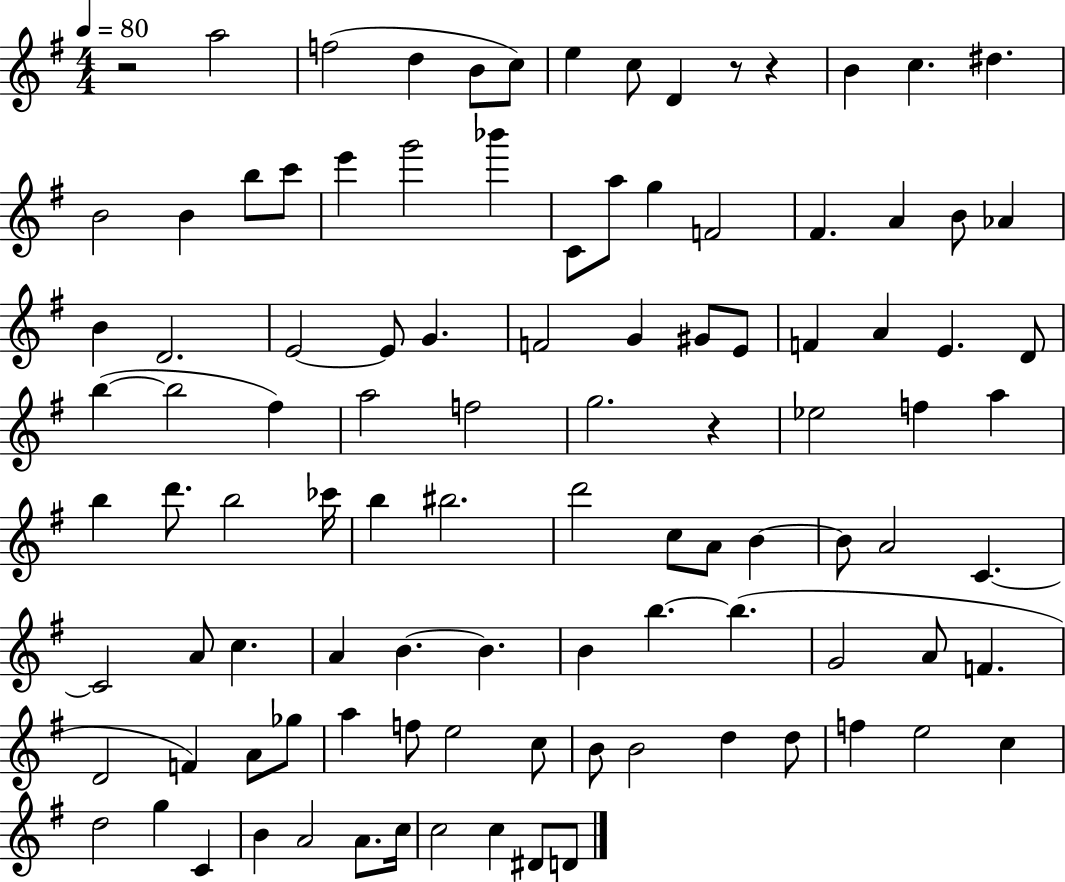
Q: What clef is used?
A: treble